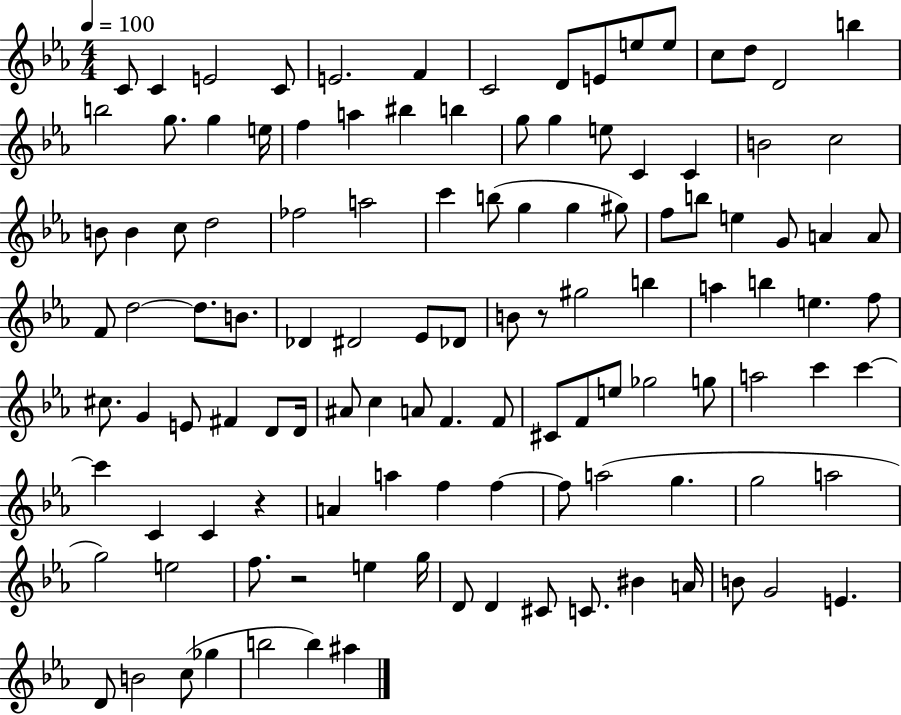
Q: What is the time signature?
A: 4/4